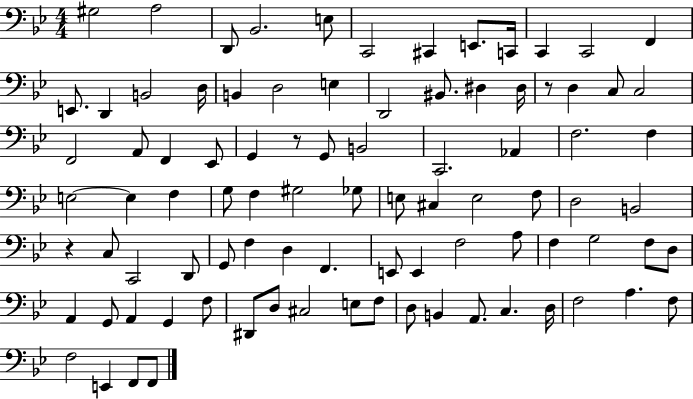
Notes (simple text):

G#3/h A3/h D2/e Bb2/h. E3/e C2/h C#2/q E2/e. C2/s C2/q C2/h F2/q E2/e. D2/q B2/h D3/s B2/q D3/h E3/q D2/h B#2/e. D#3/q D#3/s R/e D3/q C3/e C3/h F2/h A2/e F2/q Eb2/e G2/q R/e G2/e B2/h C2/h. Ab2/q F3/h. F3/q E3/h E3/q F3/q G3/e F3/q G#3/h Gb3/e E3/e C#3/q E3/h F3/e D3/h B2/h R/q C3/e C2/h D2/e G2/e F3/q D3/q F2/q. E2/e E2/q F3/h A3/e F3/q G3/h F3/e D3/e A2/q G2/e A2/q G2/q F3/e D#2/e D3/e C#3/h E3/e F3/e D3/e B2/q A2/e. C3/q. D3/s F3/h A3/q. F3/e F3/h E2/q F2/e F2/e